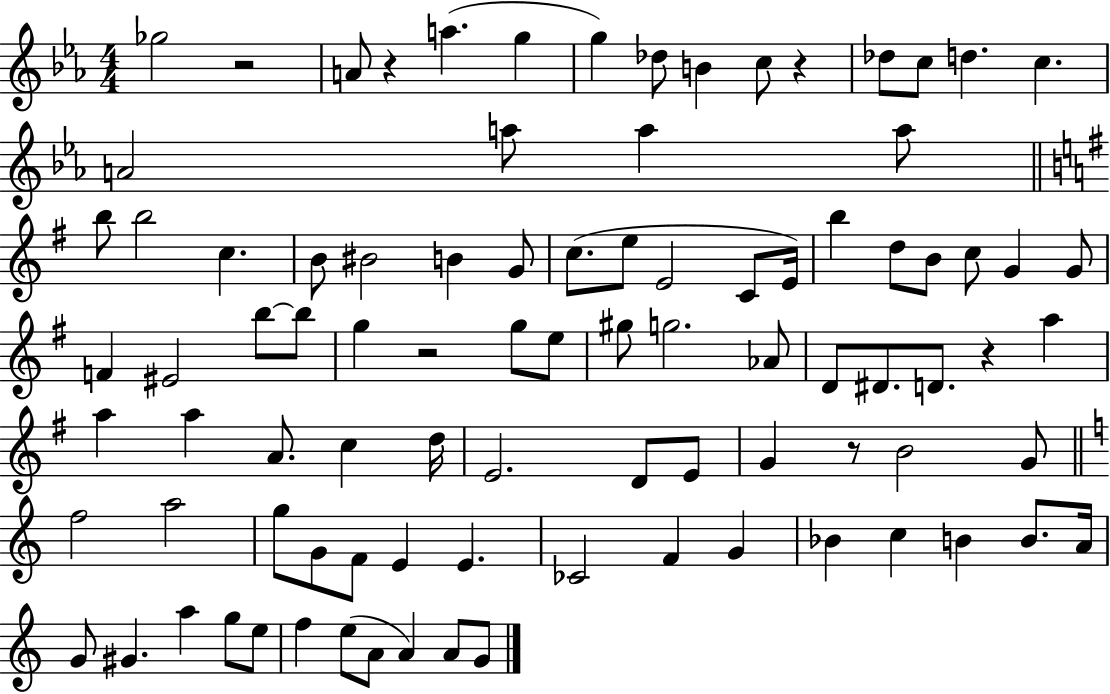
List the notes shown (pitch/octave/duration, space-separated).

Gb5/h R/h A4/e R/q A5/q. G5/q G5/q Db5/e B4/q C5/e R/q Db5/e C5/e D5/q. C5/q. A4/h A5/e A5/q A5/e B5/e B5/h C5/q. B4/e B#4/h B4/q G4/e C5/e. E5/e E4/h C4/e E4/s B5/q D5/e B4/e C5/e G4/q G4/e F4/q E#4/h B5/e B5/e G5/q R/h G5/e E5/e G#5/e G5/h. Ab4/e D4/e D#4/e. D4/e. R/q A5/q A5/q A5/q A4/e. C5/q D5/s E4/h. D4/e E4/e G4/q R/e B4/h G4/e F5/h A5/h G5/e G4/e F4/e E4/q E4/q. Cb4/h F4/q G4/q Bb4/q C5/q B4/q B4/e. A4/s G4/e G#4/q. A5/q G5/e E5/e F5/q E5/e A4/e A4/q A4/e G4/e